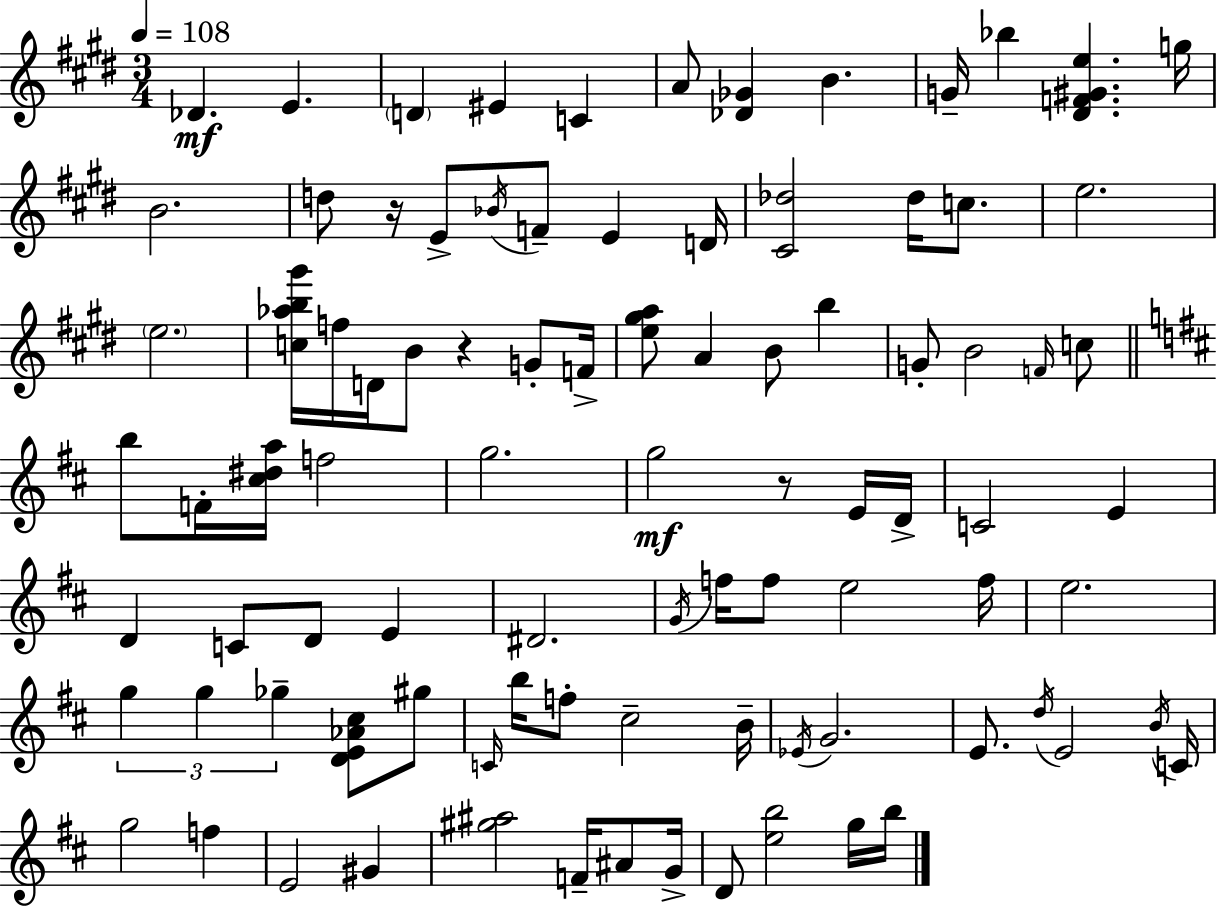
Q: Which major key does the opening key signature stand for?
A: E major